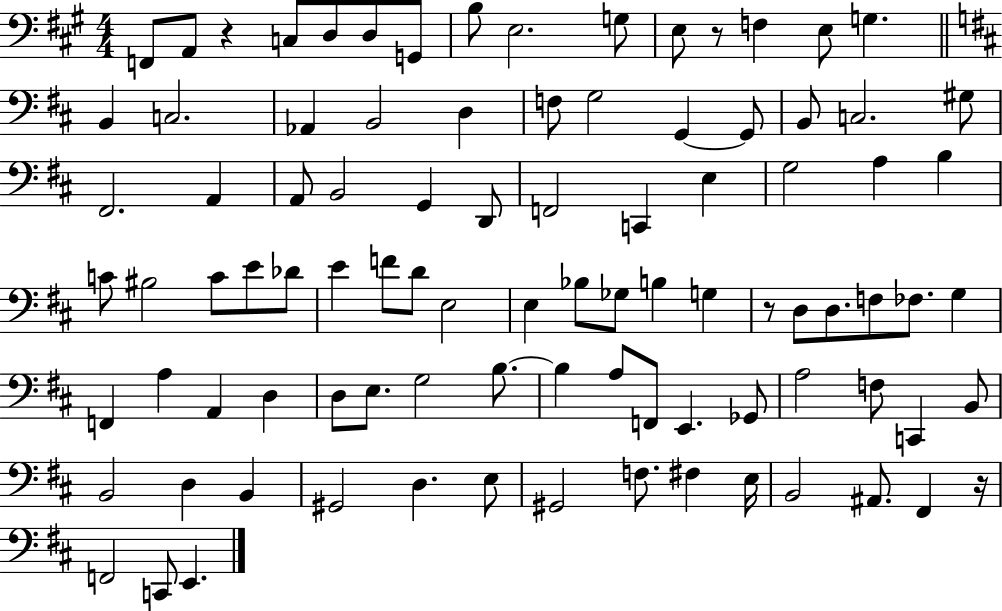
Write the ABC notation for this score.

X:1
T:
M:4/4
L:1/8
K:A clef=bass
=F,, A,, z2 =C, D, D, =G,, | B, E,6 =G, | E, z =F,2 E, =G,3 ||
K:Bm clef=bass
B,,2 =C,6 | _A,,2 B,,4 D,2 | =F, G,4 G,,2- G,, | B,, =C,6 ^G, |
F,,6 A,,2 | A,, B,,4 G,,2 D,, | =F,,4 =C,,2 E,2 | G,4 A,2 B,2 |
=C ^B,4 =C E _D | E2 =F D E,4 | E,2 _B, _G, =B,2 =G,2 | z D, D,3/2 =F, _F,3/2 G,2 |
=F,,2 A,2 A,,2 D,2 | D, E,3/2 G,4 B,3/2- | B,2 A, =F,, E,,3 _G,, | A,4 =F, =C,,2 B,, |
B,,4 D,2 B,,2 | ^G,,4 D,3 E, | ^G,,4 =F,3/2 ^F,2 E,/2 | B,,4 ^A,,3/2 F,,2 z/2 |
=F,,4 =C,, E,,3 |]